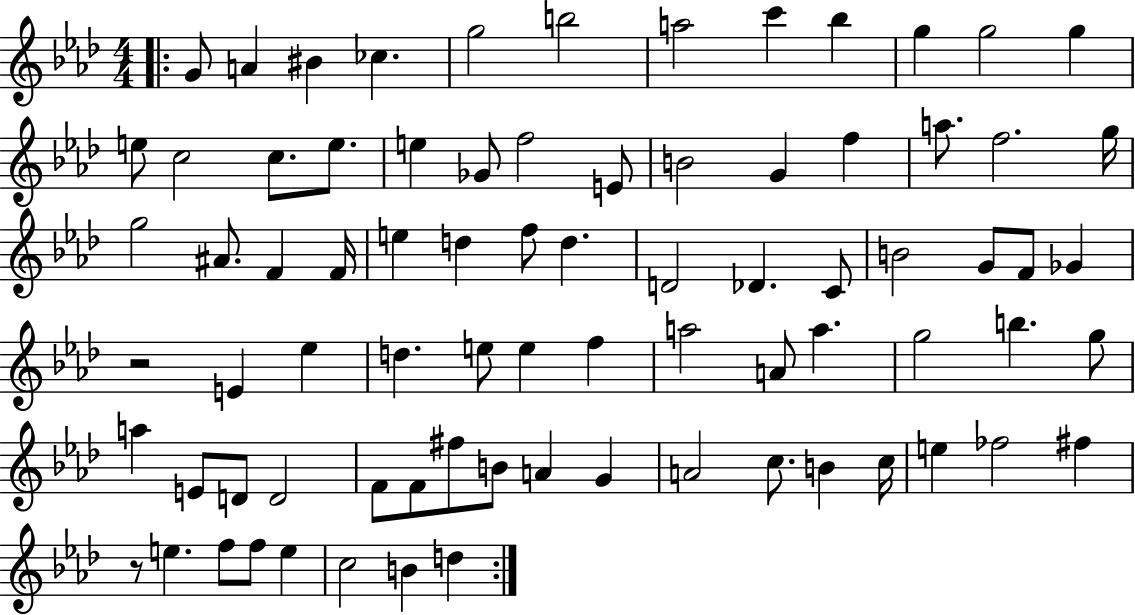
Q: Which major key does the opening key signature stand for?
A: Ab major